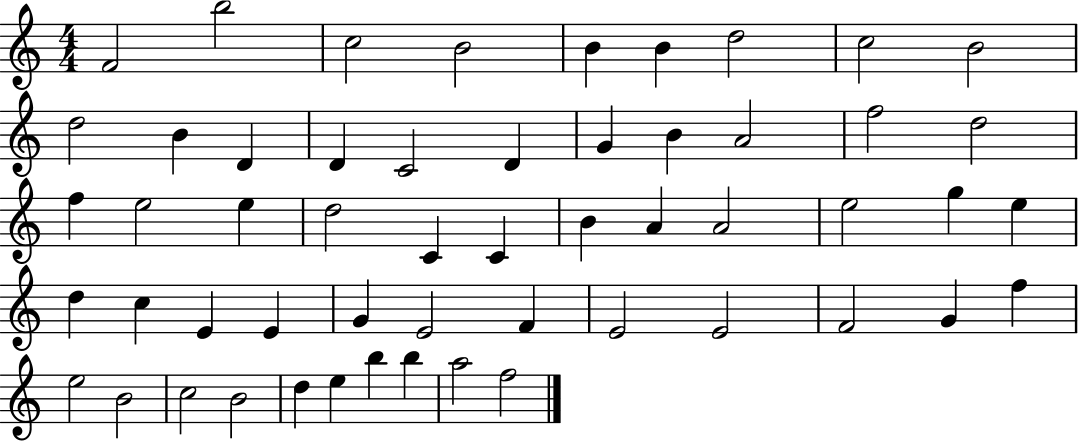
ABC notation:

X:1
T:
M:4/4
L:1/8
K:C
F4 b4 | c4 B4 | B2 B2 d4 | c4 B4 |
d4 B2 D2 | D2 C4 D2 | G2 B2 A4 | f4 d4 |
f2 e4 e2 | d4 C2 C2 | B2 A2 A4 | e4 g2 e2 |
d2 c2 E2 E2 | G2 E4 F2 | E4 E4 | F4 G2 f2 |
e4 B4 | c4 B4 | d2 e2 b2 b2 | a4 f4 |]